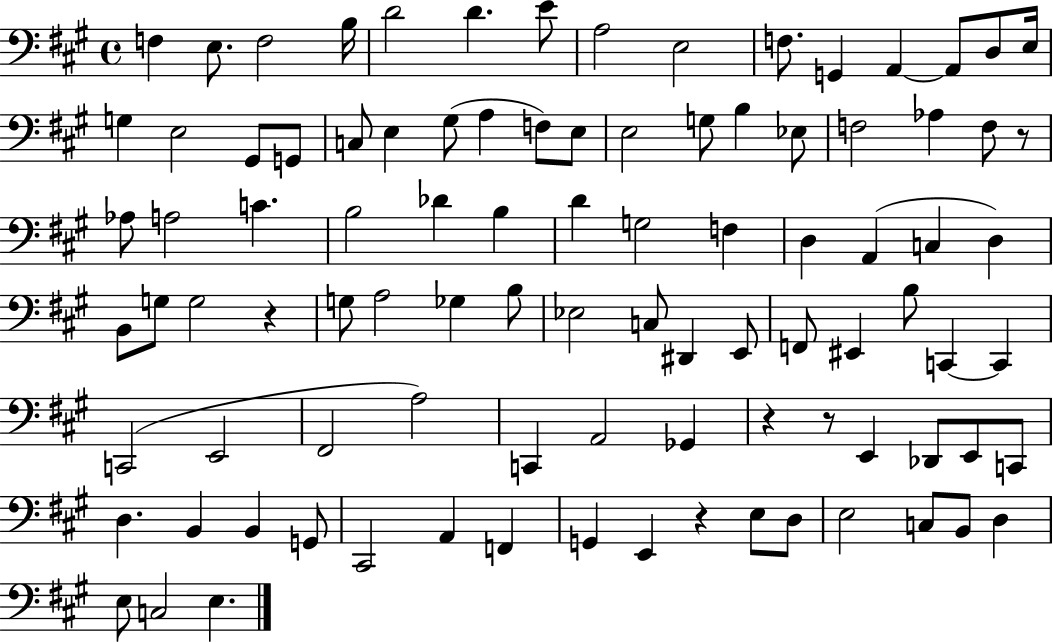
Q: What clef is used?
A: bass